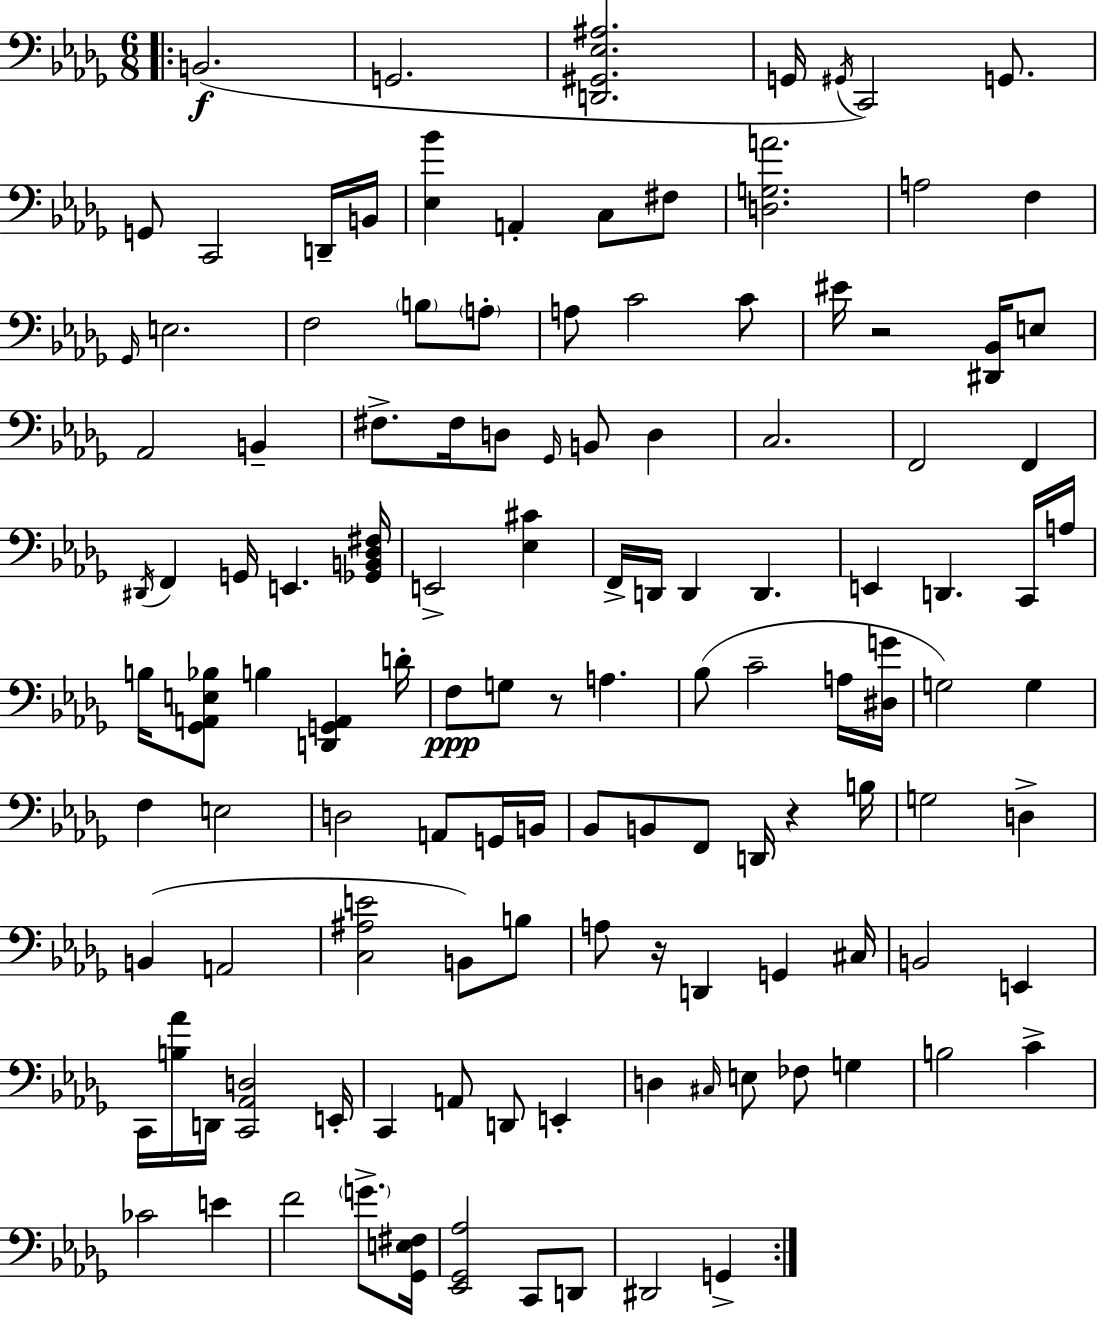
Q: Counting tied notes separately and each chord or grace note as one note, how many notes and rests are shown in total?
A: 123